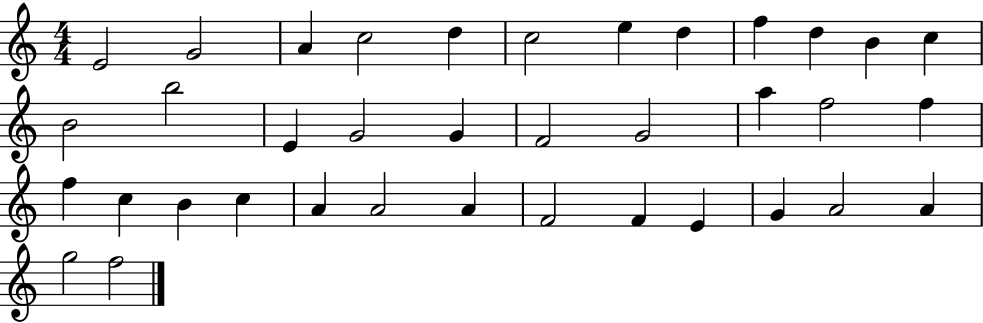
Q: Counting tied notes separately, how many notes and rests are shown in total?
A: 37